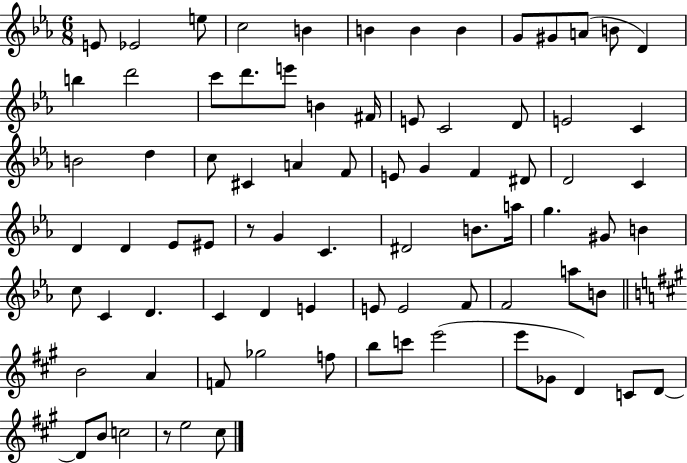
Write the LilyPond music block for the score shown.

{
  \clef treble
  \numericTimeSignature
  \time 6/8
  \key ees \major
  e'8 ees'2 e''8 | c''2 b'4 | b'4 b'4 b'4 | g'8 gis'8 a'8( b'8 d'4) | \break b''4 d'''2 | c'''8 d'''8. e'''8 b'4 fis'16 | e'8 c'2 d'8 | e'2 c'4 | \break b'2 d''4 | c''8 cis'4 a'4 f'8 | e'8 g'4 f'4 dis'8 | d'2 c'4 | \break d'4 d'4 ees'8 eis'8 | r8 g'4 c'4. | dis'2 b'8. a''16 | g''4. gis'8 b'4 | \break c''8 c'4 d'4. | c'4 d'4 e'4 | e'8 e'2 f'8 | f'2 a''8 b'8 | \break \bar "||" \break \key a \major b'2 a'4 | f'8 ges''2 f''8 | b''8 c'''8 e'''2( | e'''8 ges'8 d'4) c'8 d'8~ | \break d'8 b'8 c''2 | r8 e''2 cis''8 | \bar "|."
}